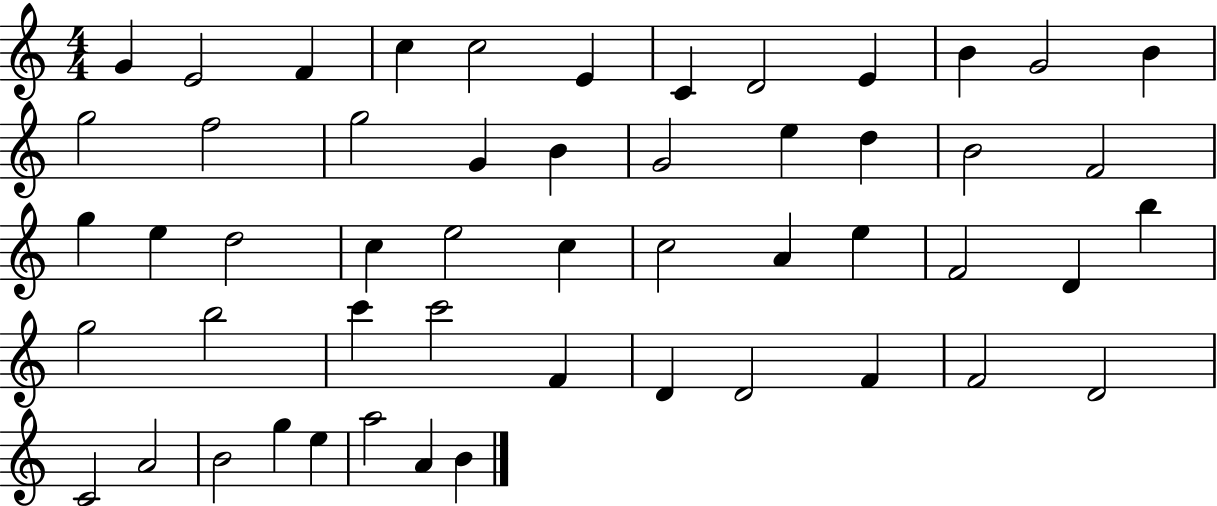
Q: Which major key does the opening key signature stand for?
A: C major